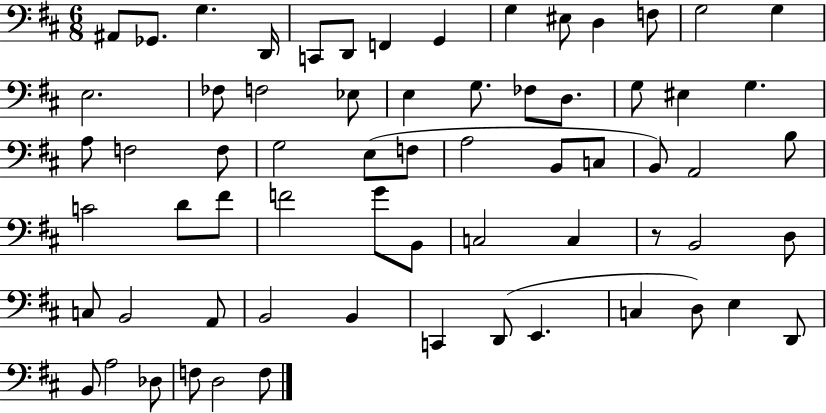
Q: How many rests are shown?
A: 1